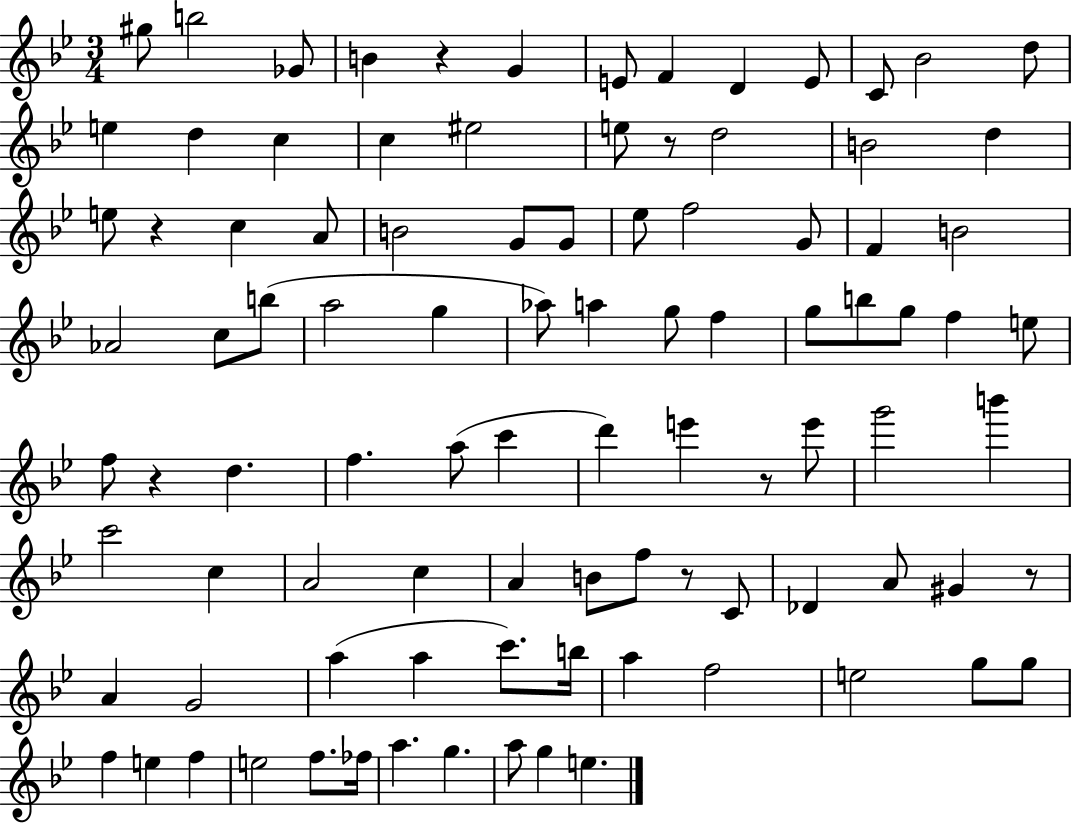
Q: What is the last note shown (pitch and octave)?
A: E5